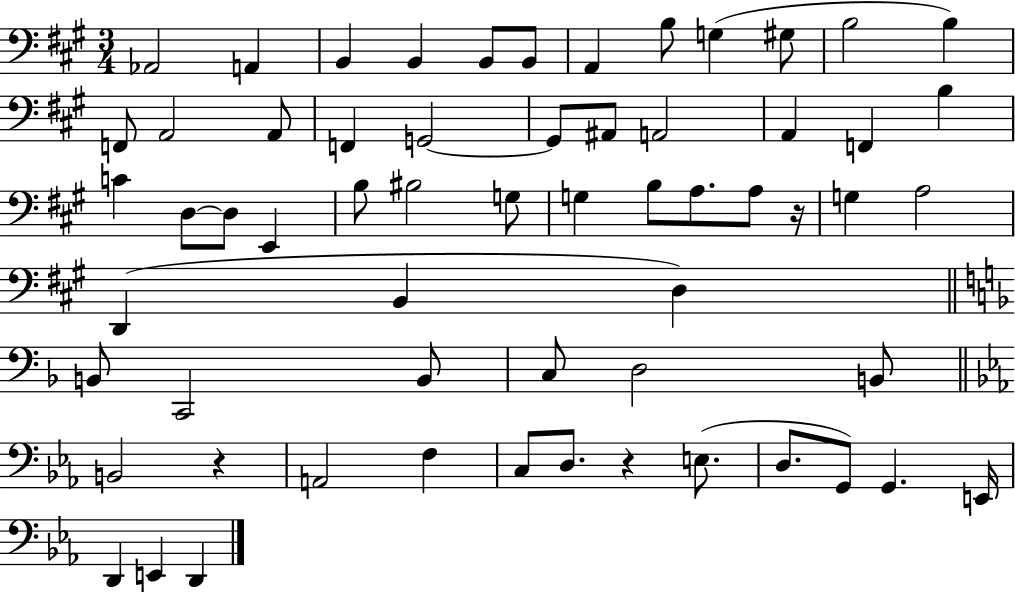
{
  \clef bass
  \numericTimeSignature
  \time 3/4
  \key a \major
  aes,2 a,4 | b,4 b,4 b,8 b,8 | a,4 b8 g4( gis8 | b2 b4) | \break f,8 a,2 a,8 | f,4 g,2~ | g,8 ais,8 a,2 | a,4 f,4 b4 | \break c'4 d8~ d8 e,4 | b8 bis2 g8 | g4 b8 a8. a8 r16 | g4 a2 | \break d,4( b,4 d4) | \bar "||" \break \key f \major b,8 c,2 b,8 | c8 d2 b,8 | \bar "||" \break \key ees \major b,2 r4 | a,2 f4 | c8 d8. r4 e8.( | d8. g,8) g,4. e,16 | \break d,4 e,4 d,4 | \bar "|."
}